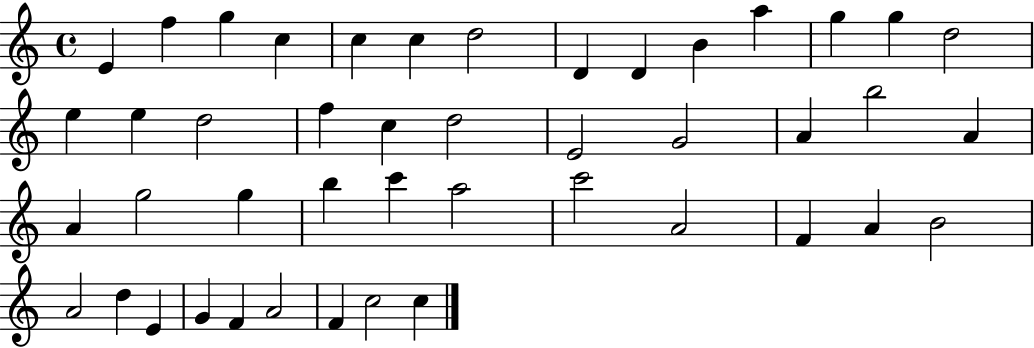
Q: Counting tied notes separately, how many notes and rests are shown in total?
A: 45